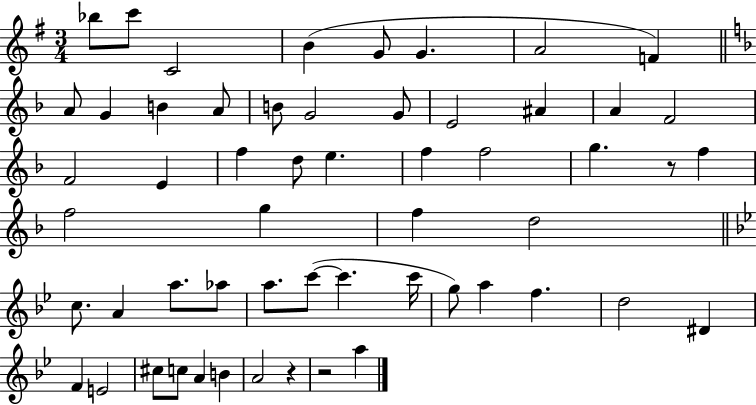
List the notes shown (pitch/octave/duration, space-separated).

Bb5/e C6/e C4/h B4/q G4/e G4/q. A4/h F4/q A4/e G4/q B4/q A4/e B4/e G4/h G4/e E4/h A#4/q A4/q F4/h F4/h E4/q F5/q D5/e E5/q. F5/q F5/h G5/q. R/e F5/q F5/h G5/q F5/q D5/h C5/e. A4/q A5/e. Ab5/e A5/e. C6/e C6/q. C6/s G5/e A5/q F5/q. D5/h D#4/q F4/q E4/h C#5/e C5/e A4/q B4/q A4/h R/q R/h A5/q